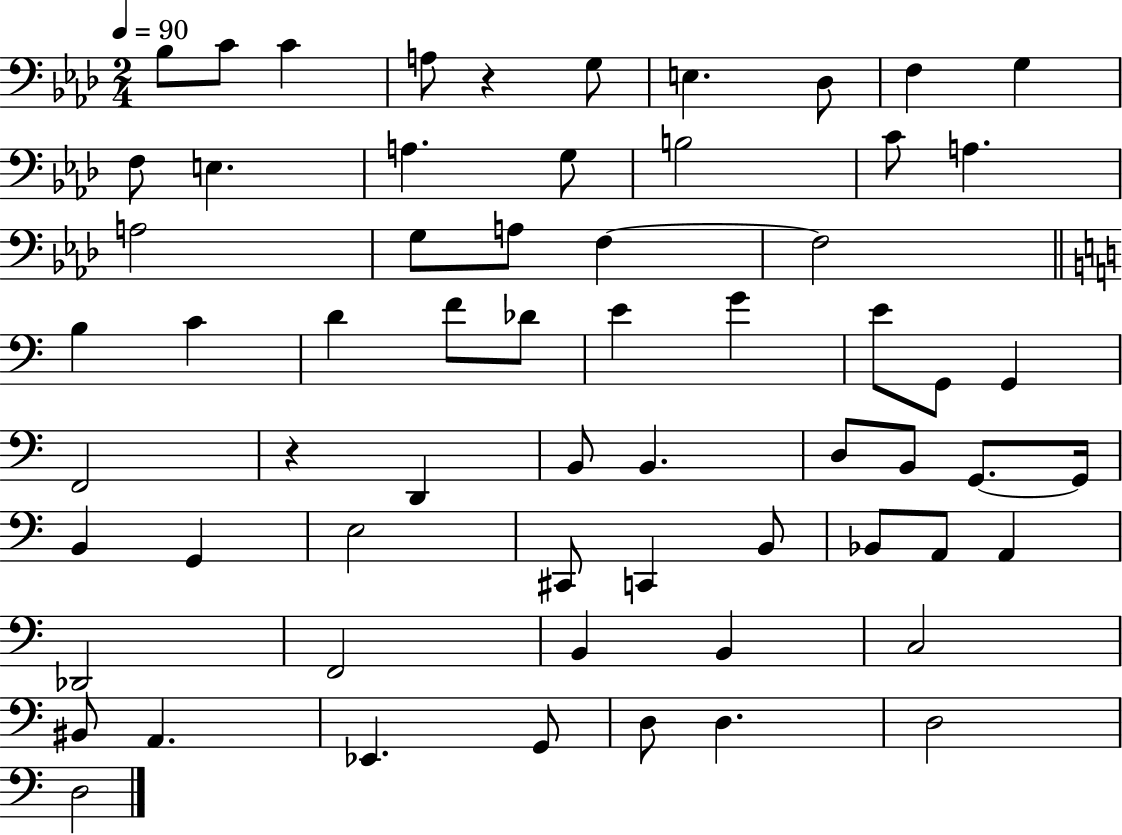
Bb3/e C4/e C4/q A3/e R/q G3/e E3/q. Db3/e F3/q G3/q F3/e E3/q. A3/q. G3/e B3/h C4/e A3/q. A3/h G3/e A3/e F3/q F3/h B3/q C4/q D4/q F4/e Db4/e E4/q G4/q E4/e G2/e G2/q F2/h R/q D2/q B2/e B2/q. D3/e B2/e G2/e. G2/s B2/q G2/q E3/h C#2/e C2/q B2/e Bb2/e A2/e A2/q Db2/h F2/h B2/q B2/q C3/h B#2/e A2/q. Eb2/q. G2/e D3/e D3/q. D3/h D3/h